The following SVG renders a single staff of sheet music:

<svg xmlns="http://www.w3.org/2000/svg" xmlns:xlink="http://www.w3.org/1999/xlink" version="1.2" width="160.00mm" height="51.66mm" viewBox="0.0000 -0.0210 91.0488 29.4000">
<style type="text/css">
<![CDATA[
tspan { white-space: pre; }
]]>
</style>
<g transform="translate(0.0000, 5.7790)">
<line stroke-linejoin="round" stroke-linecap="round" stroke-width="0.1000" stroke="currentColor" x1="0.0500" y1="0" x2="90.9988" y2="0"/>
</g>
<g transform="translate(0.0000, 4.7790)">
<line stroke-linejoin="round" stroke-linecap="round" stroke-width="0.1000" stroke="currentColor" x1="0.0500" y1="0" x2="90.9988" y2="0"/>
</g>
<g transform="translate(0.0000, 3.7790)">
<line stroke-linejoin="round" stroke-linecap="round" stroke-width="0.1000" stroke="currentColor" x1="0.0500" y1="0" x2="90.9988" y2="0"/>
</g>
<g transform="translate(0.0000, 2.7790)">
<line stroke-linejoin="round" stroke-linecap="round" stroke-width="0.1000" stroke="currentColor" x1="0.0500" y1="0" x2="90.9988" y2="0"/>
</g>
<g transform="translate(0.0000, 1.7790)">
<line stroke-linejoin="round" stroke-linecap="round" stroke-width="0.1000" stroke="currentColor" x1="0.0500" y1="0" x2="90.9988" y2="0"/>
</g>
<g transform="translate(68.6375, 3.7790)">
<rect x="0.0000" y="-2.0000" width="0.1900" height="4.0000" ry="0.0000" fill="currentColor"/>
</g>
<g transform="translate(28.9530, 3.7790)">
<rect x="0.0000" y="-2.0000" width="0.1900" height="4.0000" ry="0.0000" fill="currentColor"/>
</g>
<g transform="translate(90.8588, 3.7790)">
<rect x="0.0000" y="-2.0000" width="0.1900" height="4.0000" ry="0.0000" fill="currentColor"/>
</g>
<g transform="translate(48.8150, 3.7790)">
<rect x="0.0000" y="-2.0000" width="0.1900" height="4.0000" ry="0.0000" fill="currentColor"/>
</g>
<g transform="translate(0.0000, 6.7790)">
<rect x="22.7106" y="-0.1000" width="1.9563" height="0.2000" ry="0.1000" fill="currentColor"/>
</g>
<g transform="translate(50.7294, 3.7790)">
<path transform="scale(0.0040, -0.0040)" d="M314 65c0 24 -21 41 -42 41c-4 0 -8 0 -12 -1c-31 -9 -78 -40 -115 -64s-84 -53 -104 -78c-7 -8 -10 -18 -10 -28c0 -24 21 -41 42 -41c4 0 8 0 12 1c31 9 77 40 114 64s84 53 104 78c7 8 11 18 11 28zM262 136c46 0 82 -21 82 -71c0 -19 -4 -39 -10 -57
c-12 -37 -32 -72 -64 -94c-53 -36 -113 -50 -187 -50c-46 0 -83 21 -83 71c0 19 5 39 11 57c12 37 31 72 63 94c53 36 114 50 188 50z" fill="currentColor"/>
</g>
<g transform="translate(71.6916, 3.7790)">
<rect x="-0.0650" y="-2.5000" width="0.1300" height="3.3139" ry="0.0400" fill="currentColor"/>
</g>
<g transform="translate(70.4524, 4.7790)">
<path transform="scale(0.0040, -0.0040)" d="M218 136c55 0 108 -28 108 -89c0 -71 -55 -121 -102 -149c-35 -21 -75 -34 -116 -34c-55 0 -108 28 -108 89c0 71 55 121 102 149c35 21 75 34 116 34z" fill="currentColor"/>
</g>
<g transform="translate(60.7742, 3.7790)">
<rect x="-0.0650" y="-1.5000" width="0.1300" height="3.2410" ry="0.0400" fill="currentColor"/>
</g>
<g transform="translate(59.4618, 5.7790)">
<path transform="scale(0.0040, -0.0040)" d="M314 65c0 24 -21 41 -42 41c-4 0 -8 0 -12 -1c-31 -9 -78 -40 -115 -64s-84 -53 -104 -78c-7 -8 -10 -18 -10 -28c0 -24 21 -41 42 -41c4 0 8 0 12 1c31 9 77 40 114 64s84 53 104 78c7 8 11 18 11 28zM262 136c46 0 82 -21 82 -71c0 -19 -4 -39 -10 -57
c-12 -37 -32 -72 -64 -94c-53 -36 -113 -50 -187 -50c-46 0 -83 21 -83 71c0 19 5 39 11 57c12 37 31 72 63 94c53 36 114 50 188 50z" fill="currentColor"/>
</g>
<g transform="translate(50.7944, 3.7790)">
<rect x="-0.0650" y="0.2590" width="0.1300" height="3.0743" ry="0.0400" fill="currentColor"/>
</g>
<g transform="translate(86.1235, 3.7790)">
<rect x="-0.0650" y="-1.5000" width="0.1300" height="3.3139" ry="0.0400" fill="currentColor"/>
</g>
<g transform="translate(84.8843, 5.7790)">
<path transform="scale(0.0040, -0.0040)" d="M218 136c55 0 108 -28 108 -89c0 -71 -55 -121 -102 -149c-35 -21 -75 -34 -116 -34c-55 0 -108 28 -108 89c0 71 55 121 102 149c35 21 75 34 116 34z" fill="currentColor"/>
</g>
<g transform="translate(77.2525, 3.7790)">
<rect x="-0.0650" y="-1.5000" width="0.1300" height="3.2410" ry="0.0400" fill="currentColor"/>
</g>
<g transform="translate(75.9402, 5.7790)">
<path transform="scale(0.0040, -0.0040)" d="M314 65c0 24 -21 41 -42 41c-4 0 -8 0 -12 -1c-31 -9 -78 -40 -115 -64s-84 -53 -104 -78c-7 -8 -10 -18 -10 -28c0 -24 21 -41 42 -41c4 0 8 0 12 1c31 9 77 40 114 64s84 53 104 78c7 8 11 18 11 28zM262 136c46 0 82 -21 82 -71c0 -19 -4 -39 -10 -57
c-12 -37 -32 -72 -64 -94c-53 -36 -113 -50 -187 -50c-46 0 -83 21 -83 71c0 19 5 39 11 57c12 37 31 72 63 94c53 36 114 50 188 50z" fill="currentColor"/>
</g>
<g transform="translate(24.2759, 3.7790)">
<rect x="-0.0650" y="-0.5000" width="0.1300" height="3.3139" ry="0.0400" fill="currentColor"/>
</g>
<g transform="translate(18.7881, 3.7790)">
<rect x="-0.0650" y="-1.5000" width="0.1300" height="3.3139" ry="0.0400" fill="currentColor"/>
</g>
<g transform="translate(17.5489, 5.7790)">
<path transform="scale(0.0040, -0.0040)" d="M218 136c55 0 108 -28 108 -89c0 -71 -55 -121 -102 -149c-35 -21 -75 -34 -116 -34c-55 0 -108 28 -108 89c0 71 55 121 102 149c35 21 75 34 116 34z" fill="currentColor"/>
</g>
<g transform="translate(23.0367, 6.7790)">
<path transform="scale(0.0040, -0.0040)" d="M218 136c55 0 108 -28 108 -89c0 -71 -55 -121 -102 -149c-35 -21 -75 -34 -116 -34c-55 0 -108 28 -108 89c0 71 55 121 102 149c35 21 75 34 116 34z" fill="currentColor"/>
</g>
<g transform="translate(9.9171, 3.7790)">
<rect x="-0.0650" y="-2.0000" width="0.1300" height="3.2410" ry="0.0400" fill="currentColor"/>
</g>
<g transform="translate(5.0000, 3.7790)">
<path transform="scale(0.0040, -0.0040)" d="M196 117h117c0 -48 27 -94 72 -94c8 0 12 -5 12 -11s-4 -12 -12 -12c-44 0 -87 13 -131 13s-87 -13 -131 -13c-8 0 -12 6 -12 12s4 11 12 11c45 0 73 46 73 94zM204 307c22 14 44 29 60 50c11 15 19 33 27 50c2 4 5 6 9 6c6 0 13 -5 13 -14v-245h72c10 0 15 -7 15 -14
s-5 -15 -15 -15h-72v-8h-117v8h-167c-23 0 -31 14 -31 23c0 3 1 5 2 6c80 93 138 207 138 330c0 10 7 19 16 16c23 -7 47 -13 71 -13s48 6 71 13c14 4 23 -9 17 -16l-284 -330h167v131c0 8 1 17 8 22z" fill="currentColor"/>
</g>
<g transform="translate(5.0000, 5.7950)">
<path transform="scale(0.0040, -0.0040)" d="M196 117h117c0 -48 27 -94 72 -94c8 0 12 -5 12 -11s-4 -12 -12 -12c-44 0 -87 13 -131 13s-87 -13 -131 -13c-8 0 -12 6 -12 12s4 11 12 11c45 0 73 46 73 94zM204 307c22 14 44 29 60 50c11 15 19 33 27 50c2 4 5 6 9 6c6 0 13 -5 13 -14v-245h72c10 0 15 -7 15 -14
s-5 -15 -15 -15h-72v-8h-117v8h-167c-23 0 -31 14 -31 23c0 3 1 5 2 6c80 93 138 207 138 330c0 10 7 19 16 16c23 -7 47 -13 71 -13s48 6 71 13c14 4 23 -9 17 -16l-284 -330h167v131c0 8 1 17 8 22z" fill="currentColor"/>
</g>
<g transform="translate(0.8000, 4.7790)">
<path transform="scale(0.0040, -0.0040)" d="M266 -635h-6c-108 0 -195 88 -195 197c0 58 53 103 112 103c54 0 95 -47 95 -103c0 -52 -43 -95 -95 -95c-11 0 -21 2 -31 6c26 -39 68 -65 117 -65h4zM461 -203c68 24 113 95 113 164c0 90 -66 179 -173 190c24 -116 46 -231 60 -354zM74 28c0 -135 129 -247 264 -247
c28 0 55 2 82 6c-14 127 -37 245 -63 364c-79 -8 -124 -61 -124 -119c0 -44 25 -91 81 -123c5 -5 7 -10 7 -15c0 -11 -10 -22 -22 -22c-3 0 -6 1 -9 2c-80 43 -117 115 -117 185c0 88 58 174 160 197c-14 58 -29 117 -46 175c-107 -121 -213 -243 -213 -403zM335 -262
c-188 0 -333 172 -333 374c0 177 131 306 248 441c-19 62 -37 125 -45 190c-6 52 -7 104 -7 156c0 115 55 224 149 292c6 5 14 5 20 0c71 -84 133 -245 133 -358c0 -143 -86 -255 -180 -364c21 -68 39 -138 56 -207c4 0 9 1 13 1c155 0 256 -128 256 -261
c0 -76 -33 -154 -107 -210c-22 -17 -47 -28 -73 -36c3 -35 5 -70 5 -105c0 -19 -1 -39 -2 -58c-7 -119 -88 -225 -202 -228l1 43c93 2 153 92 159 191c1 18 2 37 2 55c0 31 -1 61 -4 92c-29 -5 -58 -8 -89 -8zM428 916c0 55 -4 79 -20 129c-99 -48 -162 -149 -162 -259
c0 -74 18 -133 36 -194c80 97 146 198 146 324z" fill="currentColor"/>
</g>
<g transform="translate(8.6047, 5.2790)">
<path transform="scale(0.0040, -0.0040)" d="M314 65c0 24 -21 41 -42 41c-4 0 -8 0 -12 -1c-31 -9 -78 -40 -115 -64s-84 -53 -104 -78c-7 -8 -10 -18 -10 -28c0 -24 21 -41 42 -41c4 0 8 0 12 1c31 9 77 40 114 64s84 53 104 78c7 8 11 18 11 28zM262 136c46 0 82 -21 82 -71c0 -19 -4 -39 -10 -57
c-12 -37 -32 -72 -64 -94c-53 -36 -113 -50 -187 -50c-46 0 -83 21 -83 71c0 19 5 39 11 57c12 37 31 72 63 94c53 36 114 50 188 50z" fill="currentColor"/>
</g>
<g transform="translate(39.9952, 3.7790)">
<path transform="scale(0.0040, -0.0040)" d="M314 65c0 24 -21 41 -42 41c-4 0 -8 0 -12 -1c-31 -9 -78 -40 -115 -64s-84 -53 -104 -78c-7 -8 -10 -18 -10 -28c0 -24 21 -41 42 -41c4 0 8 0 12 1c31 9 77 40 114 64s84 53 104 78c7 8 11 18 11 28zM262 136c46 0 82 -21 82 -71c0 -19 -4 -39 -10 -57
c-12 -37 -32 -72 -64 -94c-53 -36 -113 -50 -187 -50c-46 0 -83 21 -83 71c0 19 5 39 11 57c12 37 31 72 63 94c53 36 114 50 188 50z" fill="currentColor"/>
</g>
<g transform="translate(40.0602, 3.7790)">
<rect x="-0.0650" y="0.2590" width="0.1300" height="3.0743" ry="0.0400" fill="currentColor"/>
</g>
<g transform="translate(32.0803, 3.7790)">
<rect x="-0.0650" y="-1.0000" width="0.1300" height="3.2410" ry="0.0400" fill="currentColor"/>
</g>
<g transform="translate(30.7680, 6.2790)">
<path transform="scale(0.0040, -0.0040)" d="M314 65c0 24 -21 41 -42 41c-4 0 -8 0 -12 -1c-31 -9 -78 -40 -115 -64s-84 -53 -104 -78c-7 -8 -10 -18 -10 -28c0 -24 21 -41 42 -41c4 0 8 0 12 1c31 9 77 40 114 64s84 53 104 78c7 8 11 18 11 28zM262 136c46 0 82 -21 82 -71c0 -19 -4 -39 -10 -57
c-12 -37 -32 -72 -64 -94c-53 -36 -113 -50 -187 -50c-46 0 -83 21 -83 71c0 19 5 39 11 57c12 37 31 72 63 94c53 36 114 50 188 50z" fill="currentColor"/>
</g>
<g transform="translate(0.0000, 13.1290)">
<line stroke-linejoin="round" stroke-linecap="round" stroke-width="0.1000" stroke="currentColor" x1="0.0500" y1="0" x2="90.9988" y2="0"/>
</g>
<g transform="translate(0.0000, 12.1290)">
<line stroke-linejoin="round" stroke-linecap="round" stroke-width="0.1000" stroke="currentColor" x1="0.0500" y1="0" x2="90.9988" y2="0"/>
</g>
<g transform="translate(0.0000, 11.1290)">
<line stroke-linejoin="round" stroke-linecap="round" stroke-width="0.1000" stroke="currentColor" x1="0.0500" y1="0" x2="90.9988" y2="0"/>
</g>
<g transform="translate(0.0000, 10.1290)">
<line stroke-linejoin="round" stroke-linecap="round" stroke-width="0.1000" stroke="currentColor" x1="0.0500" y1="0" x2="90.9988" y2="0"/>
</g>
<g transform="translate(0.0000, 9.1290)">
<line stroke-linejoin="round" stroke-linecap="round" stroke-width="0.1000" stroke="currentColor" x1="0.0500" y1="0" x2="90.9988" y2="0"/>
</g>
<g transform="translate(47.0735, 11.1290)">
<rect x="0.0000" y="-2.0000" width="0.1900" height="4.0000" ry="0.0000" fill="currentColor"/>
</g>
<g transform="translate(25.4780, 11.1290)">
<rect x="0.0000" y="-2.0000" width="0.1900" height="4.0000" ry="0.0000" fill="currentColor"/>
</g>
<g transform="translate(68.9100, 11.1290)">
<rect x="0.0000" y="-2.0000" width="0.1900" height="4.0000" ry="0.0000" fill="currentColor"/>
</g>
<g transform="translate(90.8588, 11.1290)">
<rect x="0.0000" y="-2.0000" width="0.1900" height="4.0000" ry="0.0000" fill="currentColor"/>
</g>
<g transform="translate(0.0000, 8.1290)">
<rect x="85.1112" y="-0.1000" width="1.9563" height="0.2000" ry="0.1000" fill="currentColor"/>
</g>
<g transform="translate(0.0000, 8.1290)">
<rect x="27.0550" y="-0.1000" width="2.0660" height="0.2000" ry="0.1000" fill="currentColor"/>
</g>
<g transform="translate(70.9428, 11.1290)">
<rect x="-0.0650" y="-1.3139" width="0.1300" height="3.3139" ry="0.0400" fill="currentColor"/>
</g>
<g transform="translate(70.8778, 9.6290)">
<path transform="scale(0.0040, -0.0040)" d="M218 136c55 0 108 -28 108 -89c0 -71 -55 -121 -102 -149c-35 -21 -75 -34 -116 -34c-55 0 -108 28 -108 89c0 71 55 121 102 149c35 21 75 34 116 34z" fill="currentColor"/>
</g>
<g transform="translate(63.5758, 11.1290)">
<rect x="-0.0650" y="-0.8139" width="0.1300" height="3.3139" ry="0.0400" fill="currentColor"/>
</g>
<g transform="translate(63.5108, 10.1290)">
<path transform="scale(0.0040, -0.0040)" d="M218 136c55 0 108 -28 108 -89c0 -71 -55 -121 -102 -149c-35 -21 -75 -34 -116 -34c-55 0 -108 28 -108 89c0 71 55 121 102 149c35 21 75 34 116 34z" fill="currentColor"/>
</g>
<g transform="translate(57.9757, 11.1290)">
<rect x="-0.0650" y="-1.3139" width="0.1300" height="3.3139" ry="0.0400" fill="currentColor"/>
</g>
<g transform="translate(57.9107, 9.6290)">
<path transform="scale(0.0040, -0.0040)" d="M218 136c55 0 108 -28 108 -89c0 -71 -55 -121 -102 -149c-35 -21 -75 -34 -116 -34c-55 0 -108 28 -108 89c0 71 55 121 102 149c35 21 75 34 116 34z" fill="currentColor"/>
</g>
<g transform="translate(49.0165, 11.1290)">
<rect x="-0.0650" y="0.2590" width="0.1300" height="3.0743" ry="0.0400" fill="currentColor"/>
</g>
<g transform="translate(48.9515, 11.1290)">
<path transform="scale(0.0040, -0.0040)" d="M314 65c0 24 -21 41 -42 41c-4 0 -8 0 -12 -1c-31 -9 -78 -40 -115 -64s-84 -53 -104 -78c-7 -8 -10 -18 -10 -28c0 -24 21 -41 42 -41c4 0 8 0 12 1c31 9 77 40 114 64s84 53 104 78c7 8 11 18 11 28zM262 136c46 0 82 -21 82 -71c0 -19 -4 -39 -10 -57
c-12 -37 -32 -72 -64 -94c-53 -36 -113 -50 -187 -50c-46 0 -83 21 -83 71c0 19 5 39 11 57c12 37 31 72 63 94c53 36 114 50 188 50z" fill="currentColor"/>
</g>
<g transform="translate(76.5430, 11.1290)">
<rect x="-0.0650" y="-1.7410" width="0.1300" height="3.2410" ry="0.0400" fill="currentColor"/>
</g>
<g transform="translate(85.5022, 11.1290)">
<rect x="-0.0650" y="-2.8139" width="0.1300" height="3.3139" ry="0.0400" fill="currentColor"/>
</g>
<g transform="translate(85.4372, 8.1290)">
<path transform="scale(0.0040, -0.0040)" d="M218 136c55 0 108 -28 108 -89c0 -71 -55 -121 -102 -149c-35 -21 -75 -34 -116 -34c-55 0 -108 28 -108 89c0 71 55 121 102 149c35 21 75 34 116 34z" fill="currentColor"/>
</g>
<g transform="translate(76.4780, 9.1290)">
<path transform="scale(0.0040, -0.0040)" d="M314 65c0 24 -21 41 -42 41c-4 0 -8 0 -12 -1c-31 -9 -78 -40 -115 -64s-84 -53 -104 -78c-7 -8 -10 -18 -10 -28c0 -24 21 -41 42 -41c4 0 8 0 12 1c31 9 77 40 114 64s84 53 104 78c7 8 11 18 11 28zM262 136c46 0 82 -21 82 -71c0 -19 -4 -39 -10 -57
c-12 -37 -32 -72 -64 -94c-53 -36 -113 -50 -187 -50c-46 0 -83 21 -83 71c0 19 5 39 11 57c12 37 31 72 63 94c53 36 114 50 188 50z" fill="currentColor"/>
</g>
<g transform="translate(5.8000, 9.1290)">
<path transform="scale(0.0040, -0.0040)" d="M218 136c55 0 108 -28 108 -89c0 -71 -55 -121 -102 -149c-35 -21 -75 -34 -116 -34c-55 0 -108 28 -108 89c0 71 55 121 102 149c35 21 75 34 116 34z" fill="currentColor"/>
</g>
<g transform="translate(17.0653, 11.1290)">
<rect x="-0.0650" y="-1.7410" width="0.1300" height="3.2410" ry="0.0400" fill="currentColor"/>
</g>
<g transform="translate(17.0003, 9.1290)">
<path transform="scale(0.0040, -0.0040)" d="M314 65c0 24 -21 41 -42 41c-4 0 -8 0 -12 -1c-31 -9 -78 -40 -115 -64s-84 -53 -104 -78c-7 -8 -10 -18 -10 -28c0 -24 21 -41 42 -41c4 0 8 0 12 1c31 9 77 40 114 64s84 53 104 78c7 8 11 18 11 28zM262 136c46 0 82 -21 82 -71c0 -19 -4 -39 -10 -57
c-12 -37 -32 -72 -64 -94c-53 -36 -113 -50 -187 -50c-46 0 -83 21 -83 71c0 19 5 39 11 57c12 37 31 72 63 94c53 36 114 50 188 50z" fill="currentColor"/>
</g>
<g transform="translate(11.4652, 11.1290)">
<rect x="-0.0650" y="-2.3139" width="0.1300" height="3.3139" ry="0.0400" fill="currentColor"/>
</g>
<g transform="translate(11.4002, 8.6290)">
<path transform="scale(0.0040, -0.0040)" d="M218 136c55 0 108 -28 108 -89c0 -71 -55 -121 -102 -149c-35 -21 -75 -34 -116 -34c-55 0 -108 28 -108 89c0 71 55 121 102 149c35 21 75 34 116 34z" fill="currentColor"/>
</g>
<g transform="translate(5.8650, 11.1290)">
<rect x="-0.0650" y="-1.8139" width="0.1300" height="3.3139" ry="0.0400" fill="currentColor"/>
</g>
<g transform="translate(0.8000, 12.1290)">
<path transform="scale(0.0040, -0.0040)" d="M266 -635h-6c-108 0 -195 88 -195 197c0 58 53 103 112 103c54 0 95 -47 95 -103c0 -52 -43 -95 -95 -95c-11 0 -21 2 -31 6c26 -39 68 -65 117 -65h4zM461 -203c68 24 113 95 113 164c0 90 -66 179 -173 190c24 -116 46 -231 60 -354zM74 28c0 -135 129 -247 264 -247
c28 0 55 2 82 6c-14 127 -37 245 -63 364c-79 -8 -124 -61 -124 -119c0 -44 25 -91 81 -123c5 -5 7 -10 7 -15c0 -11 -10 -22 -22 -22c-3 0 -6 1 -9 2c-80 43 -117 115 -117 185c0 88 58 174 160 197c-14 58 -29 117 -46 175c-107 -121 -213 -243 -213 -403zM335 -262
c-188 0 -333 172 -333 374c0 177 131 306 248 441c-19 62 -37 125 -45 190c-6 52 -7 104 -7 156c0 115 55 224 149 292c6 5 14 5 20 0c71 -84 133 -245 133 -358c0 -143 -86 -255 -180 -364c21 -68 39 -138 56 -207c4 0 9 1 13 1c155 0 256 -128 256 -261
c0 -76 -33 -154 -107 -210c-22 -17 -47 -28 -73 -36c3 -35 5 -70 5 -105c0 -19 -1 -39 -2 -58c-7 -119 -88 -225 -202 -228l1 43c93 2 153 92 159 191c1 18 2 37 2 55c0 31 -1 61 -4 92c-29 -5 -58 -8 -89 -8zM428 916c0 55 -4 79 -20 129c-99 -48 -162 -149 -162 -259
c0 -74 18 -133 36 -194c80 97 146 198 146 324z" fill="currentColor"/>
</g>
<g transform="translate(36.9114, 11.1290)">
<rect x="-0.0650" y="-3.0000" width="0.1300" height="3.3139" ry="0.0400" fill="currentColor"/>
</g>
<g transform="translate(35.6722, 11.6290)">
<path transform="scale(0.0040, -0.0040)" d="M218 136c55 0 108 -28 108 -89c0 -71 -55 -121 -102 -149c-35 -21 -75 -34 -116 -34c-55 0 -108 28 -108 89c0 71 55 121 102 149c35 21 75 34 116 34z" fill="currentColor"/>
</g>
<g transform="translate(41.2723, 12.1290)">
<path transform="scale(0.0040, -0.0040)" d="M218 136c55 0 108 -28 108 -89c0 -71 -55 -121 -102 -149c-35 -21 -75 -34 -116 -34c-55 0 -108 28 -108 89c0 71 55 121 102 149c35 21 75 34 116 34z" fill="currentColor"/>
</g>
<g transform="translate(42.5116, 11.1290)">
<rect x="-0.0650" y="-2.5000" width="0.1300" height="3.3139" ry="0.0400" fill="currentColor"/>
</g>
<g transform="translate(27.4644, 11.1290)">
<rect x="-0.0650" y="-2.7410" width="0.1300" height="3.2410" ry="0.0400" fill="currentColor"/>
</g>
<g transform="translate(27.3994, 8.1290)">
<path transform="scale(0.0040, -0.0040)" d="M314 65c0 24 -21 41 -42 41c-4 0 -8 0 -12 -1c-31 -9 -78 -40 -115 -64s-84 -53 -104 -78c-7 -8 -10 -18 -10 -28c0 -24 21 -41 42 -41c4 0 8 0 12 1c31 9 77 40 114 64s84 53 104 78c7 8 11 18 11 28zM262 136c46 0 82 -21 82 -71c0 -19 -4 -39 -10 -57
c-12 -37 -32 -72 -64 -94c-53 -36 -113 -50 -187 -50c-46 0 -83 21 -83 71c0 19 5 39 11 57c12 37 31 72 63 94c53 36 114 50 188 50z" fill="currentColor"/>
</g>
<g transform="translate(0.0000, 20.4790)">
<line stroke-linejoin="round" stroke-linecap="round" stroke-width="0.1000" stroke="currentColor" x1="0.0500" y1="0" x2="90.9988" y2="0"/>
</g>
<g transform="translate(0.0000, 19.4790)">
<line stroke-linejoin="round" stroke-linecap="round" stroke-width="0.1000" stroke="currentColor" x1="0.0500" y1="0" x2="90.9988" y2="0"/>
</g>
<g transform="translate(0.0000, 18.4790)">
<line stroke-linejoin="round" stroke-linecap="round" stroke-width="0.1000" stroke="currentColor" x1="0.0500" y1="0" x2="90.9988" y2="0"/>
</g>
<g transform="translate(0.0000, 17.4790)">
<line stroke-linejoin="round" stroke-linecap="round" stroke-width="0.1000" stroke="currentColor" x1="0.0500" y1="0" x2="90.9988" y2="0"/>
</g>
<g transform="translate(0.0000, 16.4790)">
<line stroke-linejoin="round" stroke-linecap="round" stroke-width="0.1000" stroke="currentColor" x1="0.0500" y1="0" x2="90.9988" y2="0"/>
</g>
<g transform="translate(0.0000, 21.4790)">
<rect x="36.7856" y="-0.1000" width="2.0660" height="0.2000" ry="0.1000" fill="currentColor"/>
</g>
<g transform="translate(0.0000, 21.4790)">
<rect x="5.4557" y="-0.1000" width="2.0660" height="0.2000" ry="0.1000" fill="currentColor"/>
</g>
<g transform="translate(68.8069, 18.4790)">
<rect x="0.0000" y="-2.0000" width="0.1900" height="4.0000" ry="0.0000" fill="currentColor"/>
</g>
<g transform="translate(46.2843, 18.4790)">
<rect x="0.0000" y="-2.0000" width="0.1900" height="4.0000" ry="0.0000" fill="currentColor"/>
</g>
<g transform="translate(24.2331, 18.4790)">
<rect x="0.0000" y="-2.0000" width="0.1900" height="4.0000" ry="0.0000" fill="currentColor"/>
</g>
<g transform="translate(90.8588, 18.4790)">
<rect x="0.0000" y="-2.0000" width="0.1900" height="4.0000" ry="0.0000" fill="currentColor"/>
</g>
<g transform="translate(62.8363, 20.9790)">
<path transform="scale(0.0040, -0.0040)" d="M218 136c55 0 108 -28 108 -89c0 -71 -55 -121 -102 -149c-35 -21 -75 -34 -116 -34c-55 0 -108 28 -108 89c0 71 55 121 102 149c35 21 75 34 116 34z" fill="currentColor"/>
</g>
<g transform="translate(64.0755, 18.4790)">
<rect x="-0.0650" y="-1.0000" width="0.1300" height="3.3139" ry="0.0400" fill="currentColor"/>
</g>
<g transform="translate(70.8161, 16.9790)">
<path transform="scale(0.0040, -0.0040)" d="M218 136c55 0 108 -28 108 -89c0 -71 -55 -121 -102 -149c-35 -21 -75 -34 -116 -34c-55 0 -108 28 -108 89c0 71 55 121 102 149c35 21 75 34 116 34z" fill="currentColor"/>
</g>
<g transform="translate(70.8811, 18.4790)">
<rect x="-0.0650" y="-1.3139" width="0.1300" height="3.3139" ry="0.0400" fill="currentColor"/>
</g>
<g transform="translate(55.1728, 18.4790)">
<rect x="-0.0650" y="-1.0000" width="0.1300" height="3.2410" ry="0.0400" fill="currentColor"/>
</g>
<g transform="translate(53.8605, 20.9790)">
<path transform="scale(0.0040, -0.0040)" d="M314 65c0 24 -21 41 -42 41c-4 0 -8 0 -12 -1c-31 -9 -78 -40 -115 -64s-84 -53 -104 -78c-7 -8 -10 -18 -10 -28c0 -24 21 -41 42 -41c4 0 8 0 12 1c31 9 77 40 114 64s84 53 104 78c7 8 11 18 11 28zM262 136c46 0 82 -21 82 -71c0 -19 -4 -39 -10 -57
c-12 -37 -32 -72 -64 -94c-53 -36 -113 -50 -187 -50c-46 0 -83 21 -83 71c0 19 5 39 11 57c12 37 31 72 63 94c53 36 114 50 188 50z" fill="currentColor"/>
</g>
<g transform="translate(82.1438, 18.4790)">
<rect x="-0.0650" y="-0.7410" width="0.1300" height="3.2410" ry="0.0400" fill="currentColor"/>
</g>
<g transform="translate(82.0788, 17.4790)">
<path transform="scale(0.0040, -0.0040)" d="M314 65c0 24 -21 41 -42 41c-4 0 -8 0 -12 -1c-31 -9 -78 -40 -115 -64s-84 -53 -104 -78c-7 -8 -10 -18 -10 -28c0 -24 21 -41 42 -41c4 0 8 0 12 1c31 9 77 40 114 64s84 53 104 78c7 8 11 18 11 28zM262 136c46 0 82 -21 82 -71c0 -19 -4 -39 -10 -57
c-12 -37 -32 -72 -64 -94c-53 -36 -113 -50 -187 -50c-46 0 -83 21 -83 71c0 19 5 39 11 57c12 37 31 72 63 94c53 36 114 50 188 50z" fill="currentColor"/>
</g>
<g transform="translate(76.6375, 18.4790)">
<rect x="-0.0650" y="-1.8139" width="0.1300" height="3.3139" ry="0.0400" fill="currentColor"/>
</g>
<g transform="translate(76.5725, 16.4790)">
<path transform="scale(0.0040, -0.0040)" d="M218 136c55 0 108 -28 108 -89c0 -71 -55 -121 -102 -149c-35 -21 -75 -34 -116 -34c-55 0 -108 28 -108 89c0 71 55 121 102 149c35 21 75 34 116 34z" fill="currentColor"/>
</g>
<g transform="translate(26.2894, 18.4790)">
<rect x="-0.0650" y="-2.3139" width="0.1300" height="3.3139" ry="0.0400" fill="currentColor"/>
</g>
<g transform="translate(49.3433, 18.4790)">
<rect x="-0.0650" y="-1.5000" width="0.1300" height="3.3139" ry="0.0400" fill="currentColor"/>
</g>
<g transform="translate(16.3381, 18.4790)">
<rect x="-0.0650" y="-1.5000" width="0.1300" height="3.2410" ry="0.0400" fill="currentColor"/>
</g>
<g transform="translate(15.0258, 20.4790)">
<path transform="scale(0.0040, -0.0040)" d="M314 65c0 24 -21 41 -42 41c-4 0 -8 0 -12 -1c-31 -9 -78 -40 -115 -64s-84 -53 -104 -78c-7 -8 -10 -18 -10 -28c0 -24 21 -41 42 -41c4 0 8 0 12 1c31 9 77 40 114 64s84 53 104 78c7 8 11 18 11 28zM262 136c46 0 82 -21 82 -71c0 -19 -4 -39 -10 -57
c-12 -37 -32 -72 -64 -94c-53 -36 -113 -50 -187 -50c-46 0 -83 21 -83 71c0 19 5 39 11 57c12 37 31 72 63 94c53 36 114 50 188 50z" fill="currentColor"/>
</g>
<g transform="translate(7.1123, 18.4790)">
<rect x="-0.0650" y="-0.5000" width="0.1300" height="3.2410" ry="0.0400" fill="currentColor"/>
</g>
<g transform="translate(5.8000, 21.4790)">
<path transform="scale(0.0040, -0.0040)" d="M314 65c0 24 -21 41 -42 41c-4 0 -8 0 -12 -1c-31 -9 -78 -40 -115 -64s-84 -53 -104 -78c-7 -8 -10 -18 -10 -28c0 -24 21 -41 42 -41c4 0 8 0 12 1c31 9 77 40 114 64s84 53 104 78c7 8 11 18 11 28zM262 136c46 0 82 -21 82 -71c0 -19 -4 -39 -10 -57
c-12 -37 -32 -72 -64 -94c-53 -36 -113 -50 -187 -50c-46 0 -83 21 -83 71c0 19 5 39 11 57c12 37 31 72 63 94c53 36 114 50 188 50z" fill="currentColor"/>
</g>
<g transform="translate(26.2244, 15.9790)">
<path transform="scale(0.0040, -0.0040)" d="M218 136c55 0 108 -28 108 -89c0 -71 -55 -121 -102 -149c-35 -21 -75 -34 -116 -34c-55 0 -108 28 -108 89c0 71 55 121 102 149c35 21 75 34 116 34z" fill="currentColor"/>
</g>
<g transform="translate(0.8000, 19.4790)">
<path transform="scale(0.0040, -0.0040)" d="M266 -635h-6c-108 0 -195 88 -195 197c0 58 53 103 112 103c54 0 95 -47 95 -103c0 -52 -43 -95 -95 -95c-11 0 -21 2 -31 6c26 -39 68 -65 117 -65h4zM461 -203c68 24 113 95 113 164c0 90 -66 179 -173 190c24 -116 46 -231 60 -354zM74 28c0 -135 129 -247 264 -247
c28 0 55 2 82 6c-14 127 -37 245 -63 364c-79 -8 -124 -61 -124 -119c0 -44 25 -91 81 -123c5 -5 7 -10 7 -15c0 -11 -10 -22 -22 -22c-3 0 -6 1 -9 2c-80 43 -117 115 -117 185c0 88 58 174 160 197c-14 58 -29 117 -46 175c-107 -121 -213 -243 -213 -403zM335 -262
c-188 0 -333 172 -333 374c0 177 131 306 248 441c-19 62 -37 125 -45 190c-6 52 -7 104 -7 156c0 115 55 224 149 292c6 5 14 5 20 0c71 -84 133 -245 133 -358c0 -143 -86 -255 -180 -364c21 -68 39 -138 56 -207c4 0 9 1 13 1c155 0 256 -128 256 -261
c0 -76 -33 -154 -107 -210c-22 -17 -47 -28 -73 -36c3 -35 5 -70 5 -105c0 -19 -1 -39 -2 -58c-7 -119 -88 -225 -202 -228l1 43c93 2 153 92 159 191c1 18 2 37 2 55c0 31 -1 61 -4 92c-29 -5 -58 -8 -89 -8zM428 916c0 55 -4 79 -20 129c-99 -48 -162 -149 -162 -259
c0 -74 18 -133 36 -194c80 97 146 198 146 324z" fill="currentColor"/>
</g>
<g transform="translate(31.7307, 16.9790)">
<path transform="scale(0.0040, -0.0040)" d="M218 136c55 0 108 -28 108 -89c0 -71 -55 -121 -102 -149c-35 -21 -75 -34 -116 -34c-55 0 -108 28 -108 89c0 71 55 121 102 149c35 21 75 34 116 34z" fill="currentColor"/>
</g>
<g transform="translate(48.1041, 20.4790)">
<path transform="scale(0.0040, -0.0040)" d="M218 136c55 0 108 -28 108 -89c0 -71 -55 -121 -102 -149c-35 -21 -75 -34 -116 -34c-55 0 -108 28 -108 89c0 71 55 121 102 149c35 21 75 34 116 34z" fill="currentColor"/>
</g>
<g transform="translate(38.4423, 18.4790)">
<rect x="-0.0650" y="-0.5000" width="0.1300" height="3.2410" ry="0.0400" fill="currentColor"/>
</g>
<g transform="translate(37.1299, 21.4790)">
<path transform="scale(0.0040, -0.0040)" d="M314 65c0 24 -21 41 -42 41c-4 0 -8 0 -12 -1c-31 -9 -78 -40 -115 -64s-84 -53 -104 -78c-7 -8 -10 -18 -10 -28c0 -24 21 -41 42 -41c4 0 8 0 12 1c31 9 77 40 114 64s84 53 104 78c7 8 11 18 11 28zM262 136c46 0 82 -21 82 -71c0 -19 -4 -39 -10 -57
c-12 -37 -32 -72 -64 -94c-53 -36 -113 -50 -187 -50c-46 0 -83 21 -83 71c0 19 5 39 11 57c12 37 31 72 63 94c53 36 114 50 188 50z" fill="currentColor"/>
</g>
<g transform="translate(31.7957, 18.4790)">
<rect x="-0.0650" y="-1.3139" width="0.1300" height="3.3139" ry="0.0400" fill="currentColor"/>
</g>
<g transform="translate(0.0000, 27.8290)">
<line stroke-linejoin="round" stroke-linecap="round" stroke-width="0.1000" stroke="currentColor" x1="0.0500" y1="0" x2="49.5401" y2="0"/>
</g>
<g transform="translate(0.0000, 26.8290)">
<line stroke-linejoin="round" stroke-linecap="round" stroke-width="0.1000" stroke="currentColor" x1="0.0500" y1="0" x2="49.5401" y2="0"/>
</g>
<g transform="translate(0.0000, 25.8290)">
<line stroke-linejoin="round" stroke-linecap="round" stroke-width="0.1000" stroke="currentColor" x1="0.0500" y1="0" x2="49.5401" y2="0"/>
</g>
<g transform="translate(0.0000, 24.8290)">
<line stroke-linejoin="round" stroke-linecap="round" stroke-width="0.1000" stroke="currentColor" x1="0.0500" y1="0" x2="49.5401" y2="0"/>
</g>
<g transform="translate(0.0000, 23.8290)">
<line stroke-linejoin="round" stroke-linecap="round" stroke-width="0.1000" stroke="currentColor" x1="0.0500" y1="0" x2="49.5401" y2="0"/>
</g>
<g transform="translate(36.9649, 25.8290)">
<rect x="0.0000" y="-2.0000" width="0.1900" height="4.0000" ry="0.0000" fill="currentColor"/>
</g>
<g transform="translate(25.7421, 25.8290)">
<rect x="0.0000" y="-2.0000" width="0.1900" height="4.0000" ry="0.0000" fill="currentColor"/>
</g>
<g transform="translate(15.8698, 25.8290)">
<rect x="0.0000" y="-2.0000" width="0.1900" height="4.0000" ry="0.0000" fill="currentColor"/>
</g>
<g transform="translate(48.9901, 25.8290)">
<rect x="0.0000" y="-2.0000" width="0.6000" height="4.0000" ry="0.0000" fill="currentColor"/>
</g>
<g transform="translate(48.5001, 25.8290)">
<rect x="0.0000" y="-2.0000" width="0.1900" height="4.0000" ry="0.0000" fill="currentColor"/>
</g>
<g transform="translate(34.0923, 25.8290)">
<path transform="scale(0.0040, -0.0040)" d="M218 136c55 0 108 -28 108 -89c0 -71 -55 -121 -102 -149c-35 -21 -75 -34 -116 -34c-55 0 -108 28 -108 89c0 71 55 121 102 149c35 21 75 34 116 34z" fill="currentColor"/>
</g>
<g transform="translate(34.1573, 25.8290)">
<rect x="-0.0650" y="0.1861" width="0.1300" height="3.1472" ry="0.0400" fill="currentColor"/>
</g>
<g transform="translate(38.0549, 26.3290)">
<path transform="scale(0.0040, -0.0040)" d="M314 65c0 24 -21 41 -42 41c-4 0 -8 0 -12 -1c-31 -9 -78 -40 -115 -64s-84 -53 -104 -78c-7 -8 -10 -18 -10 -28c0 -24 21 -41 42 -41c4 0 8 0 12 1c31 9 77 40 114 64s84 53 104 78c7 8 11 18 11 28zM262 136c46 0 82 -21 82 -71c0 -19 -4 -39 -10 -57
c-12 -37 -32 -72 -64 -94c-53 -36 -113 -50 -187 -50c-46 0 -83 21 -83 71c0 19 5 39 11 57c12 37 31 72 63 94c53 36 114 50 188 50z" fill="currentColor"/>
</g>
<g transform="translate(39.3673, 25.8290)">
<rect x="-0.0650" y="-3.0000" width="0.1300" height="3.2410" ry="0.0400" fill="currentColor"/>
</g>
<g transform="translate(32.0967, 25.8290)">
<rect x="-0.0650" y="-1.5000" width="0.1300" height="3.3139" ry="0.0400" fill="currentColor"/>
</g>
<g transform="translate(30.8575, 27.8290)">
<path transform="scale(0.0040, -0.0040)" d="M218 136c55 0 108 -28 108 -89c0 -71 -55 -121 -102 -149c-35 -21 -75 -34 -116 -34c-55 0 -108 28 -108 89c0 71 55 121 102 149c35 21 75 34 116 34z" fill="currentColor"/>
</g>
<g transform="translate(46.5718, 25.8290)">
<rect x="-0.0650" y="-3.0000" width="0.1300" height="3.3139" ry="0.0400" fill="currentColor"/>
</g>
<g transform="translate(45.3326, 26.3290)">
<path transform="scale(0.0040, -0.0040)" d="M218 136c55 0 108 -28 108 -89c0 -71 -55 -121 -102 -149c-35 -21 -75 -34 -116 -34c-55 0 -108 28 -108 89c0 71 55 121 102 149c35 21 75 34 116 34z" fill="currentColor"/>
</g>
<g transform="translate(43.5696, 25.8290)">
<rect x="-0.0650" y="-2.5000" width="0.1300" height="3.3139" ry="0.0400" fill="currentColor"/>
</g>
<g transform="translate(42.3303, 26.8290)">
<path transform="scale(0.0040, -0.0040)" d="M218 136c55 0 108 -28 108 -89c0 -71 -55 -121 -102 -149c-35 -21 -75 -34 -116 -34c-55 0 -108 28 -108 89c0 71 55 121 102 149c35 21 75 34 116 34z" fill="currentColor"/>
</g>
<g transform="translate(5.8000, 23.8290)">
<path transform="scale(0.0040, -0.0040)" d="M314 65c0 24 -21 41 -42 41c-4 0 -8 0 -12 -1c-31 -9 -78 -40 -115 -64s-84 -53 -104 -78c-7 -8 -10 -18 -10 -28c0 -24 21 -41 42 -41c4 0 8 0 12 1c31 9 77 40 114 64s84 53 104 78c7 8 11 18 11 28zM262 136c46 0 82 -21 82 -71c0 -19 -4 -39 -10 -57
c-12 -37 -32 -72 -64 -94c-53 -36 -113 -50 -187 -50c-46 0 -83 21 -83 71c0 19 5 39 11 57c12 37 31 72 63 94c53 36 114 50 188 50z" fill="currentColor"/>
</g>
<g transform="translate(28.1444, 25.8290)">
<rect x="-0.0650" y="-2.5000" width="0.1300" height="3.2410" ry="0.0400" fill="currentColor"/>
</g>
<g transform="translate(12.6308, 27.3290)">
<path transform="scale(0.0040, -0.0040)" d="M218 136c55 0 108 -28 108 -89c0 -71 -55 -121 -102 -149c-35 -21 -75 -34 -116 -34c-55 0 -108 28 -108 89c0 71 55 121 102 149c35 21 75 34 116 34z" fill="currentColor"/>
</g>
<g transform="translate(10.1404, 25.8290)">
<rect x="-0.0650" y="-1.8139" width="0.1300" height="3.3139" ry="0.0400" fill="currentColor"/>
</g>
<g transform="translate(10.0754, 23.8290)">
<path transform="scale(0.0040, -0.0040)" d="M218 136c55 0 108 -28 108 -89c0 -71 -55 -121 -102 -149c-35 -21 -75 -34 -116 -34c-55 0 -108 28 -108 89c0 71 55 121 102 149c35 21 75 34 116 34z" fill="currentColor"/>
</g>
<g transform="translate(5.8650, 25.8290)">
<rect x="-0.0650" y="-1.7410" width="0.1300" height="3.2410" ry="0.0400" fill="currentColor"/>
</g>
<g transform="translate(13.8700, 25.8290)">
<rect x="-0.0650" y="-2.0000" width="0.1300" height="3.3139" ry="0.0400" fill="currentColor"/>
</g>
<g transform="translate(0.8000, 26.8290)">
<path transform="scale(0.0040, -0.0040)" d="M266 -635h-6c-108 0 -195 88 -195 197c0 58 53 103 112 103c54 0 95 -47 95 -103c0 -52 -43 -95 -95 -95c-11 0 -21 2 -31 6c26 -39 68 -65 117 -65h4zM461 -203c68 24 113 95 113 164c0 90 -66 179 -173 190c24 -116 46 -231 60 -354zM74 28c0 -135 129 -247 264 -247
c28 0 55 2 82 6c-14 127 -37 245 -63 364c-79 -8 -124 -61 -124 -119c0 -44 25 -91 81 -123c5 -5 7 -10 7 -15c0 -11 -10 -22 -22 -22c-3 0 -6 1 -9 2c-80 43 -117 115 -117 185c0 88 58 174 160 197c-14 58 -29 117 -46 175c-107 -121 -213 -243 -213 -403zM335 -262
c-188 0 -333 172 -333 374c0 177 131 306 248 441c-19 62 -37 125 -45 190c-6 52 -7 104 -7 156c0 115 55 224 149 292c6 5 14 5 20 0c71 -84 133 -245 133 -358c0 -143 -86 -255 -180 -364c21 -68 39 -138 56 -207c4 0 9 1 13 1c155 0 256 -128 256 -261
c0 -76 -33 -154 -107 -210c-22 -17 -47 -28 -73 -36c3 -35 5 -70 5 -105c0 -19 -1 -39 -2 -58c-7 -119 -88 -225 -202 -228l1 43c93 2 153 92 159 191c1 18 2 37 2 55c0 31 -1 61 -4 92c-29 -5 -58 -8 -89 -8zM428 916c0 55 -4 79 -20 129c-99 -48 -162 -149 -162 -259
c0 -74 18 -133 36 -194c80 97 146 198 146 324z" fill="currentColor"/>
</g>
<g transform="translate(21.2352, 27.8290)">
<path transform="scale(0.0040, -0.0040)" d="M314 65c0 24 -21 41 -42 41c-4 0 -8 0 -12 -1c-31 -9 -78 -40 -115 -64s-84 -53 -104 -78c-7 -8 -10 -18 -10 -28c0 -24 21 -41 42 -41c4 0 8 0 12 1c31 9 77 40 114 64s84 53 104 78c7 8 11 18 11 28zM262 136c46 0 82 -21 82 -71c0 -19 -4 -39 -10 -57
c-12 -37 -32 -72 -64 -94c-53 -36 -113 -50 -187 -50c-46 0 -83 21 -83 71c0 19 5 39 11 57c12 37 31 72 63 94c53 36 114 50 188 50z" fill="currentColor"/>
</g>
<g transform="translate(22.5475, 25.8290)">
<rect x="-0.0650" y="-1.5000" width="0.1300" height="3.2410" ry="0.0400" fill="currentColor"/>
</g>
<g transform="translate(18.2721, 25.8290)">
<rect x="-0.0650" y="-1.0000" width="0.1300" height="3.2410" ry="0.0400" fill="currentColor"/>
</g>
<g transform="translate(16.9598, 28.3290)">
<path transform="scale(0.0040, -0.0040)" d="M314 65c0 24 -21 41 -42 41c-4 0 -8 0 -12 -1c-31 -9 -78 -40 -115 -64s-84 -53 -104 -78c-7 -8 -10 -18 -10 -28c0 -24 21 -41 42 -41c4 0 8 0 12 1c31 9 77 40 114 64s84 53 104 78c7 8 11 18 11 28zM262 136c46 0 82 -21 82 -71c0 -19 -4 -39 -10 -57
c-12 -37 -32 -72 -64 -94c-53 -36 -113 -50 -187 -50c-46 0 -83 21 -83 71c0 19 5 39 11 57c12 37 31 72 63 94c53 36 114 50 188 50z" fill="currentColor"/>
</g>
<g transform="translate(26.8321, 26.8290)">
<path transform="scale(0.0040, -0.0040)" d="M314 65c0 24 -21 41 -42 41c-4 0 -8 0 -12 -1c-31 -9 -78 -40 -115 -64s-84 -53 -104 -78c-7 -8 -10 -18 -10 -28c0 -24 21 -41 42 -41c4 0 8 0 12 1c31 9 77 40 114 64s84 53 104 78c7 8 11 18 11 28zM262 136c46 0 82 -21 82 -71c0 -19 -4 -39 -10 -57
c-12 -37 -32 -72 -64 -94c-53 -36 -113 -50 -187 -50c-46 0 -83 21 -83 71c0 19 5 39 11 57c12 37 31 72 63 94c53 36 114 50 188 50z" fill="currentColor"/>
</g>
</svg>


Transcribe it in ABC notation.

X:1
T:
M:4/4
L:1/8
K:C
F4 E2 C2 | D4 B4 | B4 E4 | G2 E4 E2 |
f2 g2 f4 | a4 A2 G2 | B4 e2 d2 | e2 f4 a2 |
C4 E4 | g2 e2 C4 | E2 D4 D2 | e2 f2 d4 |
f4 f2 F2 | D4 E4 | G4 E2 B2 | A4 G2 A2 |]